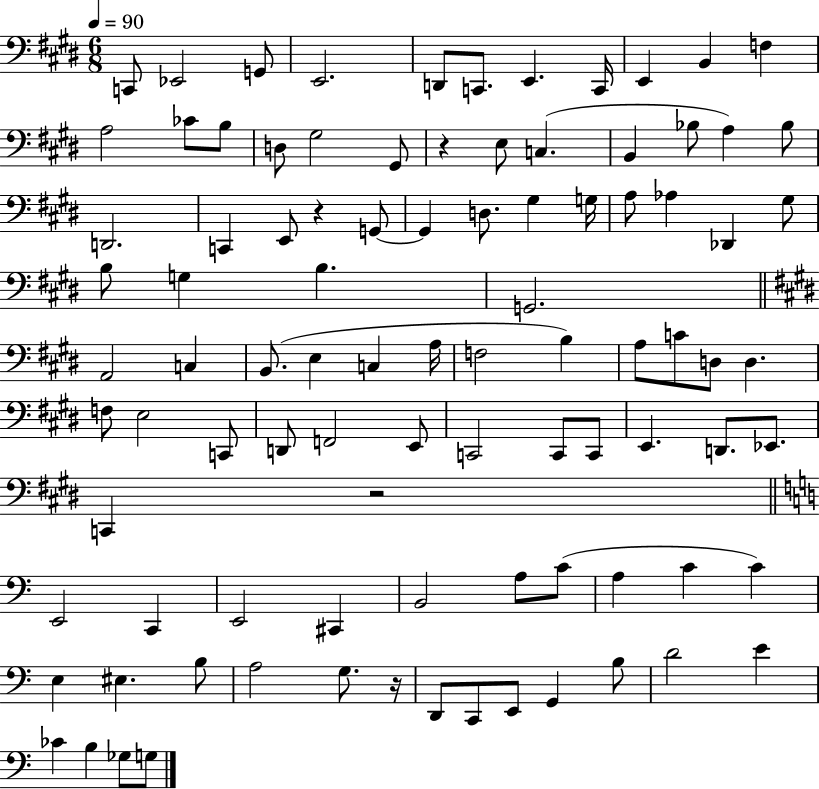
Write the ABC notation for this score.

X:1
T:
M:6/8
L:1/8
Q:1/4=90
K:E clef=bass
=C,, _E,,4 =G,, | E,,6 | =D,, =C,,3/2 E,,3 =C,,/2 | E,,2 B,,2 =F,2 |
A,4 _C B, | =D, G,4 G,, | z2 E, (=C,3 | B,,2 _B, A,2) _B, |
=D,,6 | =C,,2 E,, z2 =G,,- | =G,,2 =D,3/2 ^G,2 =G,/2 | A, _A,2 _D,,2 G, |
B, =G,2 B,3 | =G,,6 ||
K:E clef=bass
A,,4 =C,2 | (B,,3/2 E,2 =C,2 A,/2 | =F,4 B,2) | A, =C =D, =D,3 |
=F, E,4 =C,, | =D,, =F,,4 E,, | =C,,4 =C,, =C,, | E,,3 =D,,3/2 _E,,3/2 |
=C,,2 z4 ||
K:Am clef=bass
E,,4 C,,2 | E,,4 ^C,,2 | B,,4 A, (C | A,2 C2 C2) |
E,2 ^E,3 B, | A,4 G,3/2 z/2 | D,, C,, E,, G,,2 B, | D4 E2 |
_C2 B,2 _G, =G, |]